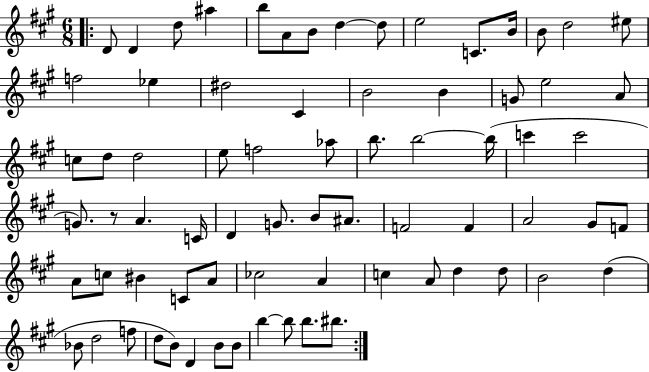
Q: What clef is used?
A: treble